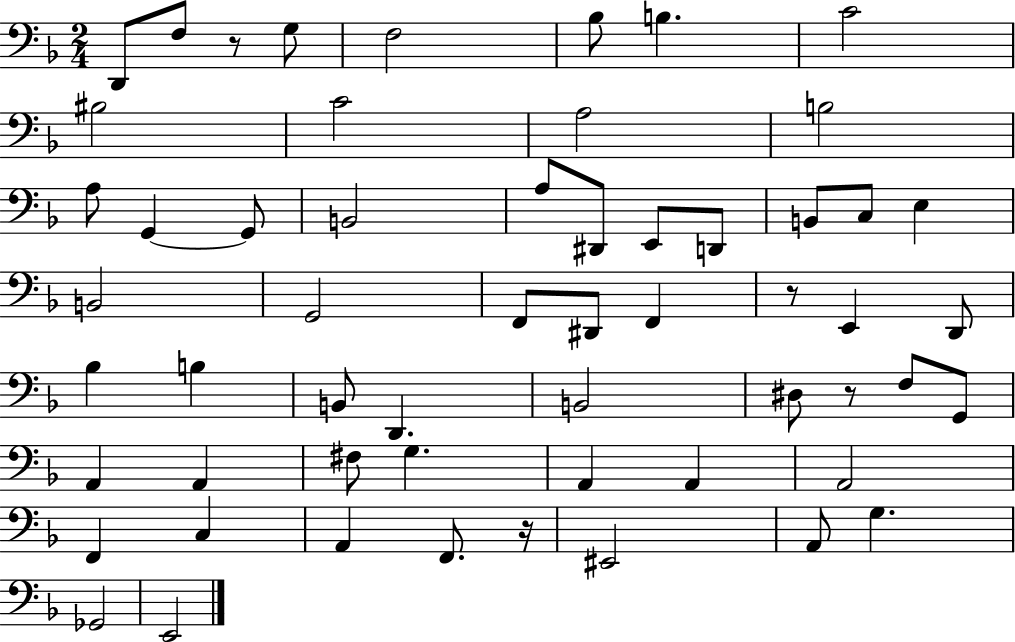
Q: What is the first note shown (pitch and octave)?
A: D2